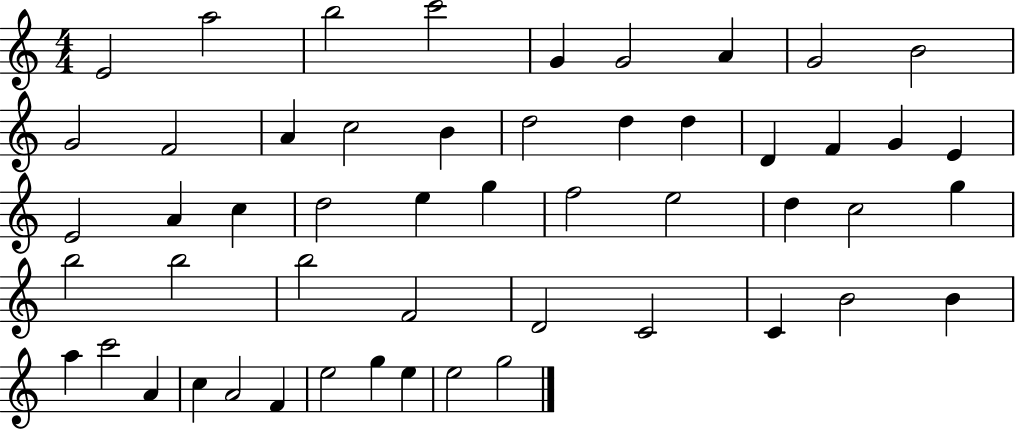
E4/h A5/h B5/h C6/h G4/q G4/h A4/q G4/h B4/h G4/h F4/h A4/q C5/h B4/q D5/h D5/q D5/q D4/q F4/q G4/q E4/q E4/h A4/q C5/q D5/h E5/q G5/q F5/h E5/h D5/q C5/h G5/q B5/h B5/h B5/h F4/h D4/h C4/h C4/q B4/h B4/q A5/q C6/h A4/q C5/q A4/h F4/q E5/h G5/q E5/q E5/h G5/h